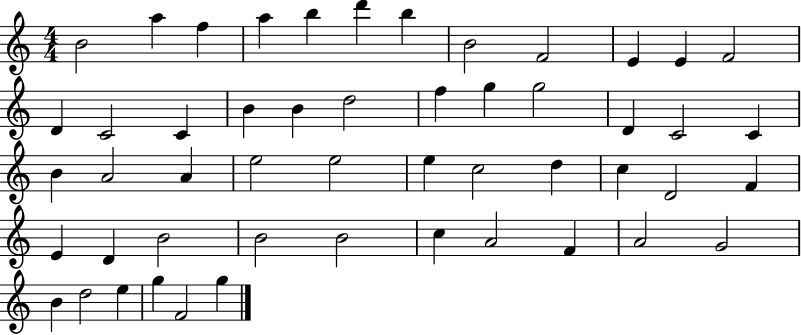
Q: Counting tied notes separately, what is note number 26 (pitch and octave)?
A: A4